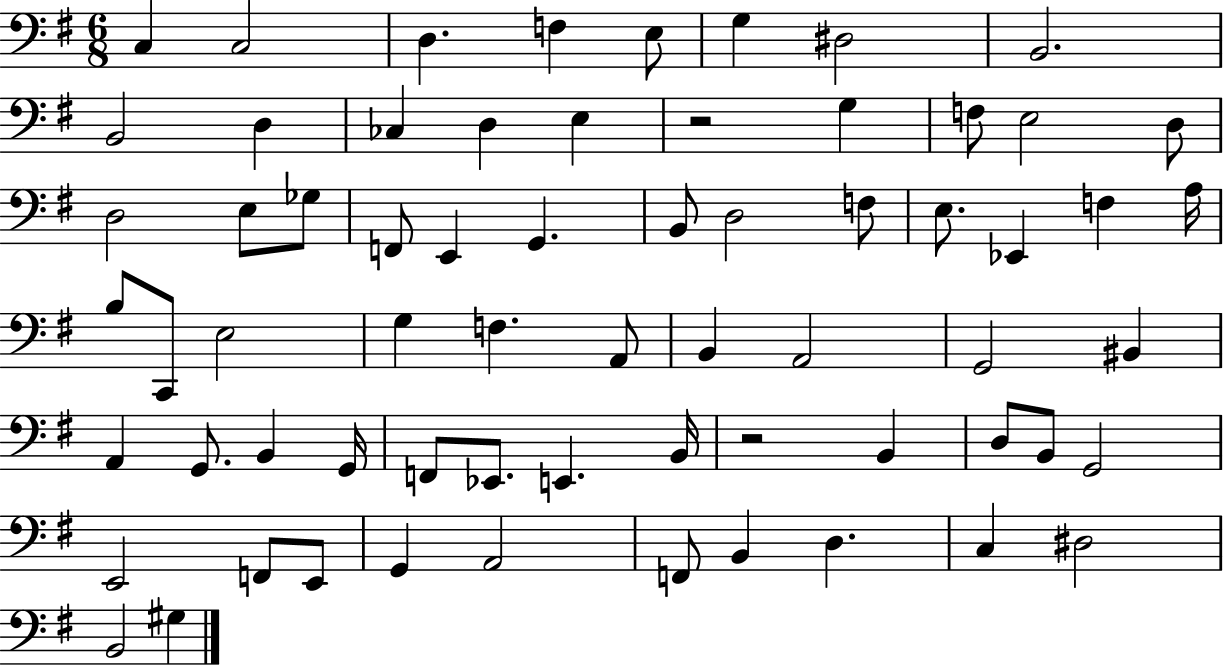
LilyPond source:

{
  \clef bass
  \numericTimeSignature
  \time 6/8
  \key g \major
  c4 c2 | d4. f4 e8 | g4 dis2 | b,2. | \break b,2 d4 | ces4 d4 e4 | r2 g4 | f8 e2 d8 | \break d2 e8 ges8 | f,8 e,4 g,4. | b,8 d2 f8 | e8. ees,4 f4 a16 | \break b8 c,8 e2 | g4 f4. a,8 | b,4 a,2 | g,2 bis,4 | \break a,4 g,8. b,4 g,16 | f,8 ees,8. e,4. b,16 | r2 b,4 | d8 b,8 g,2 | \break e,2 f,8 e,8 | g,4 a,2 | f,8 b,4 d4. | c4 dis2 | \break b,2 gis4 | \bar "|."
}